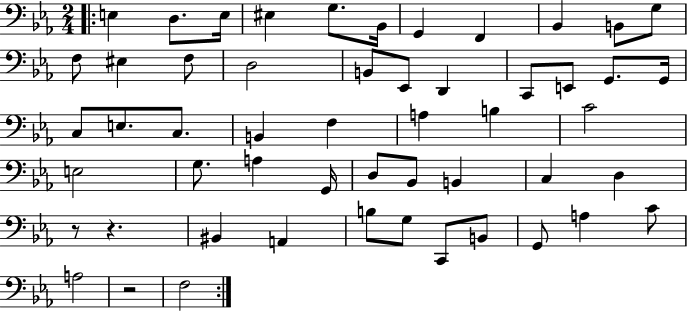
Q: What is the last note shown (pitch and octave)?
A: F3